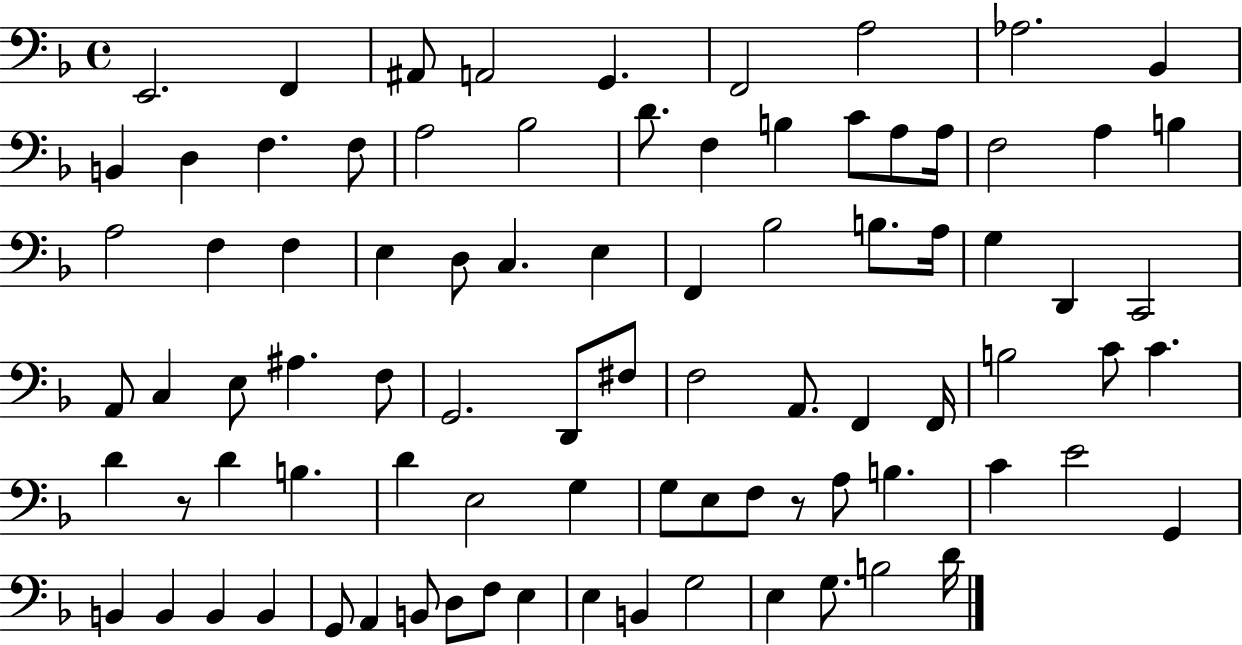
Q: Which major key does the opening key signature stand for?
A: F major